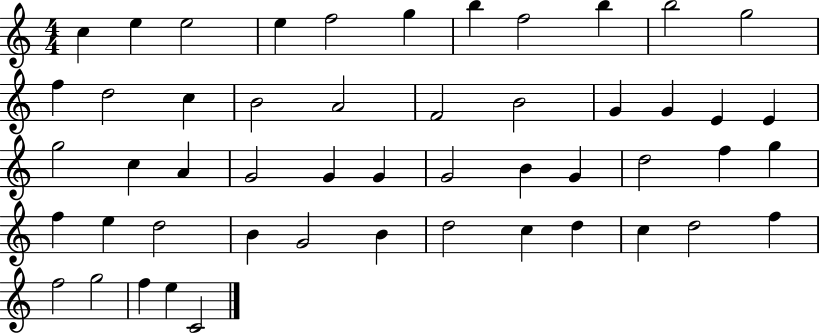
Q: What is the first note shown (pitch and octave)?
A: C5